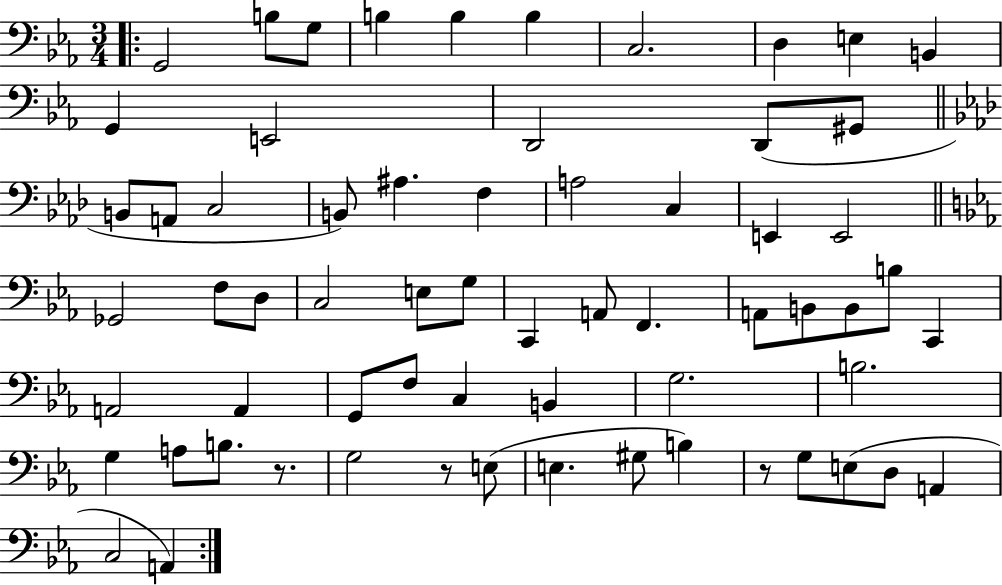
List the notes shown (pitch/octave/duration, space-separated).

G2/h B3/e G3/e B3/q B3/q B3/q C3/h. D3/q E3/q B2/q G2/q E2/h D2/h D2/e G#2/e B2/e A2/e C3/h B2/e A#3/q. F3/q A3/h C3/q E2/q E2/h Gb2/h F3/e D3/e C3/h E3/e G3/e C2/q A2/e F2/q. A2/e B2/e B2/e B3/e C2/q A2/h A2/q G2/e F3/e C3/q B2/q G3/h. B3/h. G3/q A3/e B3/e. R/e. G3/h R/e E3/e E3/q. G#3/e B3/q R/e G3/e E3/e D3/e A2/q C3/h A2/q